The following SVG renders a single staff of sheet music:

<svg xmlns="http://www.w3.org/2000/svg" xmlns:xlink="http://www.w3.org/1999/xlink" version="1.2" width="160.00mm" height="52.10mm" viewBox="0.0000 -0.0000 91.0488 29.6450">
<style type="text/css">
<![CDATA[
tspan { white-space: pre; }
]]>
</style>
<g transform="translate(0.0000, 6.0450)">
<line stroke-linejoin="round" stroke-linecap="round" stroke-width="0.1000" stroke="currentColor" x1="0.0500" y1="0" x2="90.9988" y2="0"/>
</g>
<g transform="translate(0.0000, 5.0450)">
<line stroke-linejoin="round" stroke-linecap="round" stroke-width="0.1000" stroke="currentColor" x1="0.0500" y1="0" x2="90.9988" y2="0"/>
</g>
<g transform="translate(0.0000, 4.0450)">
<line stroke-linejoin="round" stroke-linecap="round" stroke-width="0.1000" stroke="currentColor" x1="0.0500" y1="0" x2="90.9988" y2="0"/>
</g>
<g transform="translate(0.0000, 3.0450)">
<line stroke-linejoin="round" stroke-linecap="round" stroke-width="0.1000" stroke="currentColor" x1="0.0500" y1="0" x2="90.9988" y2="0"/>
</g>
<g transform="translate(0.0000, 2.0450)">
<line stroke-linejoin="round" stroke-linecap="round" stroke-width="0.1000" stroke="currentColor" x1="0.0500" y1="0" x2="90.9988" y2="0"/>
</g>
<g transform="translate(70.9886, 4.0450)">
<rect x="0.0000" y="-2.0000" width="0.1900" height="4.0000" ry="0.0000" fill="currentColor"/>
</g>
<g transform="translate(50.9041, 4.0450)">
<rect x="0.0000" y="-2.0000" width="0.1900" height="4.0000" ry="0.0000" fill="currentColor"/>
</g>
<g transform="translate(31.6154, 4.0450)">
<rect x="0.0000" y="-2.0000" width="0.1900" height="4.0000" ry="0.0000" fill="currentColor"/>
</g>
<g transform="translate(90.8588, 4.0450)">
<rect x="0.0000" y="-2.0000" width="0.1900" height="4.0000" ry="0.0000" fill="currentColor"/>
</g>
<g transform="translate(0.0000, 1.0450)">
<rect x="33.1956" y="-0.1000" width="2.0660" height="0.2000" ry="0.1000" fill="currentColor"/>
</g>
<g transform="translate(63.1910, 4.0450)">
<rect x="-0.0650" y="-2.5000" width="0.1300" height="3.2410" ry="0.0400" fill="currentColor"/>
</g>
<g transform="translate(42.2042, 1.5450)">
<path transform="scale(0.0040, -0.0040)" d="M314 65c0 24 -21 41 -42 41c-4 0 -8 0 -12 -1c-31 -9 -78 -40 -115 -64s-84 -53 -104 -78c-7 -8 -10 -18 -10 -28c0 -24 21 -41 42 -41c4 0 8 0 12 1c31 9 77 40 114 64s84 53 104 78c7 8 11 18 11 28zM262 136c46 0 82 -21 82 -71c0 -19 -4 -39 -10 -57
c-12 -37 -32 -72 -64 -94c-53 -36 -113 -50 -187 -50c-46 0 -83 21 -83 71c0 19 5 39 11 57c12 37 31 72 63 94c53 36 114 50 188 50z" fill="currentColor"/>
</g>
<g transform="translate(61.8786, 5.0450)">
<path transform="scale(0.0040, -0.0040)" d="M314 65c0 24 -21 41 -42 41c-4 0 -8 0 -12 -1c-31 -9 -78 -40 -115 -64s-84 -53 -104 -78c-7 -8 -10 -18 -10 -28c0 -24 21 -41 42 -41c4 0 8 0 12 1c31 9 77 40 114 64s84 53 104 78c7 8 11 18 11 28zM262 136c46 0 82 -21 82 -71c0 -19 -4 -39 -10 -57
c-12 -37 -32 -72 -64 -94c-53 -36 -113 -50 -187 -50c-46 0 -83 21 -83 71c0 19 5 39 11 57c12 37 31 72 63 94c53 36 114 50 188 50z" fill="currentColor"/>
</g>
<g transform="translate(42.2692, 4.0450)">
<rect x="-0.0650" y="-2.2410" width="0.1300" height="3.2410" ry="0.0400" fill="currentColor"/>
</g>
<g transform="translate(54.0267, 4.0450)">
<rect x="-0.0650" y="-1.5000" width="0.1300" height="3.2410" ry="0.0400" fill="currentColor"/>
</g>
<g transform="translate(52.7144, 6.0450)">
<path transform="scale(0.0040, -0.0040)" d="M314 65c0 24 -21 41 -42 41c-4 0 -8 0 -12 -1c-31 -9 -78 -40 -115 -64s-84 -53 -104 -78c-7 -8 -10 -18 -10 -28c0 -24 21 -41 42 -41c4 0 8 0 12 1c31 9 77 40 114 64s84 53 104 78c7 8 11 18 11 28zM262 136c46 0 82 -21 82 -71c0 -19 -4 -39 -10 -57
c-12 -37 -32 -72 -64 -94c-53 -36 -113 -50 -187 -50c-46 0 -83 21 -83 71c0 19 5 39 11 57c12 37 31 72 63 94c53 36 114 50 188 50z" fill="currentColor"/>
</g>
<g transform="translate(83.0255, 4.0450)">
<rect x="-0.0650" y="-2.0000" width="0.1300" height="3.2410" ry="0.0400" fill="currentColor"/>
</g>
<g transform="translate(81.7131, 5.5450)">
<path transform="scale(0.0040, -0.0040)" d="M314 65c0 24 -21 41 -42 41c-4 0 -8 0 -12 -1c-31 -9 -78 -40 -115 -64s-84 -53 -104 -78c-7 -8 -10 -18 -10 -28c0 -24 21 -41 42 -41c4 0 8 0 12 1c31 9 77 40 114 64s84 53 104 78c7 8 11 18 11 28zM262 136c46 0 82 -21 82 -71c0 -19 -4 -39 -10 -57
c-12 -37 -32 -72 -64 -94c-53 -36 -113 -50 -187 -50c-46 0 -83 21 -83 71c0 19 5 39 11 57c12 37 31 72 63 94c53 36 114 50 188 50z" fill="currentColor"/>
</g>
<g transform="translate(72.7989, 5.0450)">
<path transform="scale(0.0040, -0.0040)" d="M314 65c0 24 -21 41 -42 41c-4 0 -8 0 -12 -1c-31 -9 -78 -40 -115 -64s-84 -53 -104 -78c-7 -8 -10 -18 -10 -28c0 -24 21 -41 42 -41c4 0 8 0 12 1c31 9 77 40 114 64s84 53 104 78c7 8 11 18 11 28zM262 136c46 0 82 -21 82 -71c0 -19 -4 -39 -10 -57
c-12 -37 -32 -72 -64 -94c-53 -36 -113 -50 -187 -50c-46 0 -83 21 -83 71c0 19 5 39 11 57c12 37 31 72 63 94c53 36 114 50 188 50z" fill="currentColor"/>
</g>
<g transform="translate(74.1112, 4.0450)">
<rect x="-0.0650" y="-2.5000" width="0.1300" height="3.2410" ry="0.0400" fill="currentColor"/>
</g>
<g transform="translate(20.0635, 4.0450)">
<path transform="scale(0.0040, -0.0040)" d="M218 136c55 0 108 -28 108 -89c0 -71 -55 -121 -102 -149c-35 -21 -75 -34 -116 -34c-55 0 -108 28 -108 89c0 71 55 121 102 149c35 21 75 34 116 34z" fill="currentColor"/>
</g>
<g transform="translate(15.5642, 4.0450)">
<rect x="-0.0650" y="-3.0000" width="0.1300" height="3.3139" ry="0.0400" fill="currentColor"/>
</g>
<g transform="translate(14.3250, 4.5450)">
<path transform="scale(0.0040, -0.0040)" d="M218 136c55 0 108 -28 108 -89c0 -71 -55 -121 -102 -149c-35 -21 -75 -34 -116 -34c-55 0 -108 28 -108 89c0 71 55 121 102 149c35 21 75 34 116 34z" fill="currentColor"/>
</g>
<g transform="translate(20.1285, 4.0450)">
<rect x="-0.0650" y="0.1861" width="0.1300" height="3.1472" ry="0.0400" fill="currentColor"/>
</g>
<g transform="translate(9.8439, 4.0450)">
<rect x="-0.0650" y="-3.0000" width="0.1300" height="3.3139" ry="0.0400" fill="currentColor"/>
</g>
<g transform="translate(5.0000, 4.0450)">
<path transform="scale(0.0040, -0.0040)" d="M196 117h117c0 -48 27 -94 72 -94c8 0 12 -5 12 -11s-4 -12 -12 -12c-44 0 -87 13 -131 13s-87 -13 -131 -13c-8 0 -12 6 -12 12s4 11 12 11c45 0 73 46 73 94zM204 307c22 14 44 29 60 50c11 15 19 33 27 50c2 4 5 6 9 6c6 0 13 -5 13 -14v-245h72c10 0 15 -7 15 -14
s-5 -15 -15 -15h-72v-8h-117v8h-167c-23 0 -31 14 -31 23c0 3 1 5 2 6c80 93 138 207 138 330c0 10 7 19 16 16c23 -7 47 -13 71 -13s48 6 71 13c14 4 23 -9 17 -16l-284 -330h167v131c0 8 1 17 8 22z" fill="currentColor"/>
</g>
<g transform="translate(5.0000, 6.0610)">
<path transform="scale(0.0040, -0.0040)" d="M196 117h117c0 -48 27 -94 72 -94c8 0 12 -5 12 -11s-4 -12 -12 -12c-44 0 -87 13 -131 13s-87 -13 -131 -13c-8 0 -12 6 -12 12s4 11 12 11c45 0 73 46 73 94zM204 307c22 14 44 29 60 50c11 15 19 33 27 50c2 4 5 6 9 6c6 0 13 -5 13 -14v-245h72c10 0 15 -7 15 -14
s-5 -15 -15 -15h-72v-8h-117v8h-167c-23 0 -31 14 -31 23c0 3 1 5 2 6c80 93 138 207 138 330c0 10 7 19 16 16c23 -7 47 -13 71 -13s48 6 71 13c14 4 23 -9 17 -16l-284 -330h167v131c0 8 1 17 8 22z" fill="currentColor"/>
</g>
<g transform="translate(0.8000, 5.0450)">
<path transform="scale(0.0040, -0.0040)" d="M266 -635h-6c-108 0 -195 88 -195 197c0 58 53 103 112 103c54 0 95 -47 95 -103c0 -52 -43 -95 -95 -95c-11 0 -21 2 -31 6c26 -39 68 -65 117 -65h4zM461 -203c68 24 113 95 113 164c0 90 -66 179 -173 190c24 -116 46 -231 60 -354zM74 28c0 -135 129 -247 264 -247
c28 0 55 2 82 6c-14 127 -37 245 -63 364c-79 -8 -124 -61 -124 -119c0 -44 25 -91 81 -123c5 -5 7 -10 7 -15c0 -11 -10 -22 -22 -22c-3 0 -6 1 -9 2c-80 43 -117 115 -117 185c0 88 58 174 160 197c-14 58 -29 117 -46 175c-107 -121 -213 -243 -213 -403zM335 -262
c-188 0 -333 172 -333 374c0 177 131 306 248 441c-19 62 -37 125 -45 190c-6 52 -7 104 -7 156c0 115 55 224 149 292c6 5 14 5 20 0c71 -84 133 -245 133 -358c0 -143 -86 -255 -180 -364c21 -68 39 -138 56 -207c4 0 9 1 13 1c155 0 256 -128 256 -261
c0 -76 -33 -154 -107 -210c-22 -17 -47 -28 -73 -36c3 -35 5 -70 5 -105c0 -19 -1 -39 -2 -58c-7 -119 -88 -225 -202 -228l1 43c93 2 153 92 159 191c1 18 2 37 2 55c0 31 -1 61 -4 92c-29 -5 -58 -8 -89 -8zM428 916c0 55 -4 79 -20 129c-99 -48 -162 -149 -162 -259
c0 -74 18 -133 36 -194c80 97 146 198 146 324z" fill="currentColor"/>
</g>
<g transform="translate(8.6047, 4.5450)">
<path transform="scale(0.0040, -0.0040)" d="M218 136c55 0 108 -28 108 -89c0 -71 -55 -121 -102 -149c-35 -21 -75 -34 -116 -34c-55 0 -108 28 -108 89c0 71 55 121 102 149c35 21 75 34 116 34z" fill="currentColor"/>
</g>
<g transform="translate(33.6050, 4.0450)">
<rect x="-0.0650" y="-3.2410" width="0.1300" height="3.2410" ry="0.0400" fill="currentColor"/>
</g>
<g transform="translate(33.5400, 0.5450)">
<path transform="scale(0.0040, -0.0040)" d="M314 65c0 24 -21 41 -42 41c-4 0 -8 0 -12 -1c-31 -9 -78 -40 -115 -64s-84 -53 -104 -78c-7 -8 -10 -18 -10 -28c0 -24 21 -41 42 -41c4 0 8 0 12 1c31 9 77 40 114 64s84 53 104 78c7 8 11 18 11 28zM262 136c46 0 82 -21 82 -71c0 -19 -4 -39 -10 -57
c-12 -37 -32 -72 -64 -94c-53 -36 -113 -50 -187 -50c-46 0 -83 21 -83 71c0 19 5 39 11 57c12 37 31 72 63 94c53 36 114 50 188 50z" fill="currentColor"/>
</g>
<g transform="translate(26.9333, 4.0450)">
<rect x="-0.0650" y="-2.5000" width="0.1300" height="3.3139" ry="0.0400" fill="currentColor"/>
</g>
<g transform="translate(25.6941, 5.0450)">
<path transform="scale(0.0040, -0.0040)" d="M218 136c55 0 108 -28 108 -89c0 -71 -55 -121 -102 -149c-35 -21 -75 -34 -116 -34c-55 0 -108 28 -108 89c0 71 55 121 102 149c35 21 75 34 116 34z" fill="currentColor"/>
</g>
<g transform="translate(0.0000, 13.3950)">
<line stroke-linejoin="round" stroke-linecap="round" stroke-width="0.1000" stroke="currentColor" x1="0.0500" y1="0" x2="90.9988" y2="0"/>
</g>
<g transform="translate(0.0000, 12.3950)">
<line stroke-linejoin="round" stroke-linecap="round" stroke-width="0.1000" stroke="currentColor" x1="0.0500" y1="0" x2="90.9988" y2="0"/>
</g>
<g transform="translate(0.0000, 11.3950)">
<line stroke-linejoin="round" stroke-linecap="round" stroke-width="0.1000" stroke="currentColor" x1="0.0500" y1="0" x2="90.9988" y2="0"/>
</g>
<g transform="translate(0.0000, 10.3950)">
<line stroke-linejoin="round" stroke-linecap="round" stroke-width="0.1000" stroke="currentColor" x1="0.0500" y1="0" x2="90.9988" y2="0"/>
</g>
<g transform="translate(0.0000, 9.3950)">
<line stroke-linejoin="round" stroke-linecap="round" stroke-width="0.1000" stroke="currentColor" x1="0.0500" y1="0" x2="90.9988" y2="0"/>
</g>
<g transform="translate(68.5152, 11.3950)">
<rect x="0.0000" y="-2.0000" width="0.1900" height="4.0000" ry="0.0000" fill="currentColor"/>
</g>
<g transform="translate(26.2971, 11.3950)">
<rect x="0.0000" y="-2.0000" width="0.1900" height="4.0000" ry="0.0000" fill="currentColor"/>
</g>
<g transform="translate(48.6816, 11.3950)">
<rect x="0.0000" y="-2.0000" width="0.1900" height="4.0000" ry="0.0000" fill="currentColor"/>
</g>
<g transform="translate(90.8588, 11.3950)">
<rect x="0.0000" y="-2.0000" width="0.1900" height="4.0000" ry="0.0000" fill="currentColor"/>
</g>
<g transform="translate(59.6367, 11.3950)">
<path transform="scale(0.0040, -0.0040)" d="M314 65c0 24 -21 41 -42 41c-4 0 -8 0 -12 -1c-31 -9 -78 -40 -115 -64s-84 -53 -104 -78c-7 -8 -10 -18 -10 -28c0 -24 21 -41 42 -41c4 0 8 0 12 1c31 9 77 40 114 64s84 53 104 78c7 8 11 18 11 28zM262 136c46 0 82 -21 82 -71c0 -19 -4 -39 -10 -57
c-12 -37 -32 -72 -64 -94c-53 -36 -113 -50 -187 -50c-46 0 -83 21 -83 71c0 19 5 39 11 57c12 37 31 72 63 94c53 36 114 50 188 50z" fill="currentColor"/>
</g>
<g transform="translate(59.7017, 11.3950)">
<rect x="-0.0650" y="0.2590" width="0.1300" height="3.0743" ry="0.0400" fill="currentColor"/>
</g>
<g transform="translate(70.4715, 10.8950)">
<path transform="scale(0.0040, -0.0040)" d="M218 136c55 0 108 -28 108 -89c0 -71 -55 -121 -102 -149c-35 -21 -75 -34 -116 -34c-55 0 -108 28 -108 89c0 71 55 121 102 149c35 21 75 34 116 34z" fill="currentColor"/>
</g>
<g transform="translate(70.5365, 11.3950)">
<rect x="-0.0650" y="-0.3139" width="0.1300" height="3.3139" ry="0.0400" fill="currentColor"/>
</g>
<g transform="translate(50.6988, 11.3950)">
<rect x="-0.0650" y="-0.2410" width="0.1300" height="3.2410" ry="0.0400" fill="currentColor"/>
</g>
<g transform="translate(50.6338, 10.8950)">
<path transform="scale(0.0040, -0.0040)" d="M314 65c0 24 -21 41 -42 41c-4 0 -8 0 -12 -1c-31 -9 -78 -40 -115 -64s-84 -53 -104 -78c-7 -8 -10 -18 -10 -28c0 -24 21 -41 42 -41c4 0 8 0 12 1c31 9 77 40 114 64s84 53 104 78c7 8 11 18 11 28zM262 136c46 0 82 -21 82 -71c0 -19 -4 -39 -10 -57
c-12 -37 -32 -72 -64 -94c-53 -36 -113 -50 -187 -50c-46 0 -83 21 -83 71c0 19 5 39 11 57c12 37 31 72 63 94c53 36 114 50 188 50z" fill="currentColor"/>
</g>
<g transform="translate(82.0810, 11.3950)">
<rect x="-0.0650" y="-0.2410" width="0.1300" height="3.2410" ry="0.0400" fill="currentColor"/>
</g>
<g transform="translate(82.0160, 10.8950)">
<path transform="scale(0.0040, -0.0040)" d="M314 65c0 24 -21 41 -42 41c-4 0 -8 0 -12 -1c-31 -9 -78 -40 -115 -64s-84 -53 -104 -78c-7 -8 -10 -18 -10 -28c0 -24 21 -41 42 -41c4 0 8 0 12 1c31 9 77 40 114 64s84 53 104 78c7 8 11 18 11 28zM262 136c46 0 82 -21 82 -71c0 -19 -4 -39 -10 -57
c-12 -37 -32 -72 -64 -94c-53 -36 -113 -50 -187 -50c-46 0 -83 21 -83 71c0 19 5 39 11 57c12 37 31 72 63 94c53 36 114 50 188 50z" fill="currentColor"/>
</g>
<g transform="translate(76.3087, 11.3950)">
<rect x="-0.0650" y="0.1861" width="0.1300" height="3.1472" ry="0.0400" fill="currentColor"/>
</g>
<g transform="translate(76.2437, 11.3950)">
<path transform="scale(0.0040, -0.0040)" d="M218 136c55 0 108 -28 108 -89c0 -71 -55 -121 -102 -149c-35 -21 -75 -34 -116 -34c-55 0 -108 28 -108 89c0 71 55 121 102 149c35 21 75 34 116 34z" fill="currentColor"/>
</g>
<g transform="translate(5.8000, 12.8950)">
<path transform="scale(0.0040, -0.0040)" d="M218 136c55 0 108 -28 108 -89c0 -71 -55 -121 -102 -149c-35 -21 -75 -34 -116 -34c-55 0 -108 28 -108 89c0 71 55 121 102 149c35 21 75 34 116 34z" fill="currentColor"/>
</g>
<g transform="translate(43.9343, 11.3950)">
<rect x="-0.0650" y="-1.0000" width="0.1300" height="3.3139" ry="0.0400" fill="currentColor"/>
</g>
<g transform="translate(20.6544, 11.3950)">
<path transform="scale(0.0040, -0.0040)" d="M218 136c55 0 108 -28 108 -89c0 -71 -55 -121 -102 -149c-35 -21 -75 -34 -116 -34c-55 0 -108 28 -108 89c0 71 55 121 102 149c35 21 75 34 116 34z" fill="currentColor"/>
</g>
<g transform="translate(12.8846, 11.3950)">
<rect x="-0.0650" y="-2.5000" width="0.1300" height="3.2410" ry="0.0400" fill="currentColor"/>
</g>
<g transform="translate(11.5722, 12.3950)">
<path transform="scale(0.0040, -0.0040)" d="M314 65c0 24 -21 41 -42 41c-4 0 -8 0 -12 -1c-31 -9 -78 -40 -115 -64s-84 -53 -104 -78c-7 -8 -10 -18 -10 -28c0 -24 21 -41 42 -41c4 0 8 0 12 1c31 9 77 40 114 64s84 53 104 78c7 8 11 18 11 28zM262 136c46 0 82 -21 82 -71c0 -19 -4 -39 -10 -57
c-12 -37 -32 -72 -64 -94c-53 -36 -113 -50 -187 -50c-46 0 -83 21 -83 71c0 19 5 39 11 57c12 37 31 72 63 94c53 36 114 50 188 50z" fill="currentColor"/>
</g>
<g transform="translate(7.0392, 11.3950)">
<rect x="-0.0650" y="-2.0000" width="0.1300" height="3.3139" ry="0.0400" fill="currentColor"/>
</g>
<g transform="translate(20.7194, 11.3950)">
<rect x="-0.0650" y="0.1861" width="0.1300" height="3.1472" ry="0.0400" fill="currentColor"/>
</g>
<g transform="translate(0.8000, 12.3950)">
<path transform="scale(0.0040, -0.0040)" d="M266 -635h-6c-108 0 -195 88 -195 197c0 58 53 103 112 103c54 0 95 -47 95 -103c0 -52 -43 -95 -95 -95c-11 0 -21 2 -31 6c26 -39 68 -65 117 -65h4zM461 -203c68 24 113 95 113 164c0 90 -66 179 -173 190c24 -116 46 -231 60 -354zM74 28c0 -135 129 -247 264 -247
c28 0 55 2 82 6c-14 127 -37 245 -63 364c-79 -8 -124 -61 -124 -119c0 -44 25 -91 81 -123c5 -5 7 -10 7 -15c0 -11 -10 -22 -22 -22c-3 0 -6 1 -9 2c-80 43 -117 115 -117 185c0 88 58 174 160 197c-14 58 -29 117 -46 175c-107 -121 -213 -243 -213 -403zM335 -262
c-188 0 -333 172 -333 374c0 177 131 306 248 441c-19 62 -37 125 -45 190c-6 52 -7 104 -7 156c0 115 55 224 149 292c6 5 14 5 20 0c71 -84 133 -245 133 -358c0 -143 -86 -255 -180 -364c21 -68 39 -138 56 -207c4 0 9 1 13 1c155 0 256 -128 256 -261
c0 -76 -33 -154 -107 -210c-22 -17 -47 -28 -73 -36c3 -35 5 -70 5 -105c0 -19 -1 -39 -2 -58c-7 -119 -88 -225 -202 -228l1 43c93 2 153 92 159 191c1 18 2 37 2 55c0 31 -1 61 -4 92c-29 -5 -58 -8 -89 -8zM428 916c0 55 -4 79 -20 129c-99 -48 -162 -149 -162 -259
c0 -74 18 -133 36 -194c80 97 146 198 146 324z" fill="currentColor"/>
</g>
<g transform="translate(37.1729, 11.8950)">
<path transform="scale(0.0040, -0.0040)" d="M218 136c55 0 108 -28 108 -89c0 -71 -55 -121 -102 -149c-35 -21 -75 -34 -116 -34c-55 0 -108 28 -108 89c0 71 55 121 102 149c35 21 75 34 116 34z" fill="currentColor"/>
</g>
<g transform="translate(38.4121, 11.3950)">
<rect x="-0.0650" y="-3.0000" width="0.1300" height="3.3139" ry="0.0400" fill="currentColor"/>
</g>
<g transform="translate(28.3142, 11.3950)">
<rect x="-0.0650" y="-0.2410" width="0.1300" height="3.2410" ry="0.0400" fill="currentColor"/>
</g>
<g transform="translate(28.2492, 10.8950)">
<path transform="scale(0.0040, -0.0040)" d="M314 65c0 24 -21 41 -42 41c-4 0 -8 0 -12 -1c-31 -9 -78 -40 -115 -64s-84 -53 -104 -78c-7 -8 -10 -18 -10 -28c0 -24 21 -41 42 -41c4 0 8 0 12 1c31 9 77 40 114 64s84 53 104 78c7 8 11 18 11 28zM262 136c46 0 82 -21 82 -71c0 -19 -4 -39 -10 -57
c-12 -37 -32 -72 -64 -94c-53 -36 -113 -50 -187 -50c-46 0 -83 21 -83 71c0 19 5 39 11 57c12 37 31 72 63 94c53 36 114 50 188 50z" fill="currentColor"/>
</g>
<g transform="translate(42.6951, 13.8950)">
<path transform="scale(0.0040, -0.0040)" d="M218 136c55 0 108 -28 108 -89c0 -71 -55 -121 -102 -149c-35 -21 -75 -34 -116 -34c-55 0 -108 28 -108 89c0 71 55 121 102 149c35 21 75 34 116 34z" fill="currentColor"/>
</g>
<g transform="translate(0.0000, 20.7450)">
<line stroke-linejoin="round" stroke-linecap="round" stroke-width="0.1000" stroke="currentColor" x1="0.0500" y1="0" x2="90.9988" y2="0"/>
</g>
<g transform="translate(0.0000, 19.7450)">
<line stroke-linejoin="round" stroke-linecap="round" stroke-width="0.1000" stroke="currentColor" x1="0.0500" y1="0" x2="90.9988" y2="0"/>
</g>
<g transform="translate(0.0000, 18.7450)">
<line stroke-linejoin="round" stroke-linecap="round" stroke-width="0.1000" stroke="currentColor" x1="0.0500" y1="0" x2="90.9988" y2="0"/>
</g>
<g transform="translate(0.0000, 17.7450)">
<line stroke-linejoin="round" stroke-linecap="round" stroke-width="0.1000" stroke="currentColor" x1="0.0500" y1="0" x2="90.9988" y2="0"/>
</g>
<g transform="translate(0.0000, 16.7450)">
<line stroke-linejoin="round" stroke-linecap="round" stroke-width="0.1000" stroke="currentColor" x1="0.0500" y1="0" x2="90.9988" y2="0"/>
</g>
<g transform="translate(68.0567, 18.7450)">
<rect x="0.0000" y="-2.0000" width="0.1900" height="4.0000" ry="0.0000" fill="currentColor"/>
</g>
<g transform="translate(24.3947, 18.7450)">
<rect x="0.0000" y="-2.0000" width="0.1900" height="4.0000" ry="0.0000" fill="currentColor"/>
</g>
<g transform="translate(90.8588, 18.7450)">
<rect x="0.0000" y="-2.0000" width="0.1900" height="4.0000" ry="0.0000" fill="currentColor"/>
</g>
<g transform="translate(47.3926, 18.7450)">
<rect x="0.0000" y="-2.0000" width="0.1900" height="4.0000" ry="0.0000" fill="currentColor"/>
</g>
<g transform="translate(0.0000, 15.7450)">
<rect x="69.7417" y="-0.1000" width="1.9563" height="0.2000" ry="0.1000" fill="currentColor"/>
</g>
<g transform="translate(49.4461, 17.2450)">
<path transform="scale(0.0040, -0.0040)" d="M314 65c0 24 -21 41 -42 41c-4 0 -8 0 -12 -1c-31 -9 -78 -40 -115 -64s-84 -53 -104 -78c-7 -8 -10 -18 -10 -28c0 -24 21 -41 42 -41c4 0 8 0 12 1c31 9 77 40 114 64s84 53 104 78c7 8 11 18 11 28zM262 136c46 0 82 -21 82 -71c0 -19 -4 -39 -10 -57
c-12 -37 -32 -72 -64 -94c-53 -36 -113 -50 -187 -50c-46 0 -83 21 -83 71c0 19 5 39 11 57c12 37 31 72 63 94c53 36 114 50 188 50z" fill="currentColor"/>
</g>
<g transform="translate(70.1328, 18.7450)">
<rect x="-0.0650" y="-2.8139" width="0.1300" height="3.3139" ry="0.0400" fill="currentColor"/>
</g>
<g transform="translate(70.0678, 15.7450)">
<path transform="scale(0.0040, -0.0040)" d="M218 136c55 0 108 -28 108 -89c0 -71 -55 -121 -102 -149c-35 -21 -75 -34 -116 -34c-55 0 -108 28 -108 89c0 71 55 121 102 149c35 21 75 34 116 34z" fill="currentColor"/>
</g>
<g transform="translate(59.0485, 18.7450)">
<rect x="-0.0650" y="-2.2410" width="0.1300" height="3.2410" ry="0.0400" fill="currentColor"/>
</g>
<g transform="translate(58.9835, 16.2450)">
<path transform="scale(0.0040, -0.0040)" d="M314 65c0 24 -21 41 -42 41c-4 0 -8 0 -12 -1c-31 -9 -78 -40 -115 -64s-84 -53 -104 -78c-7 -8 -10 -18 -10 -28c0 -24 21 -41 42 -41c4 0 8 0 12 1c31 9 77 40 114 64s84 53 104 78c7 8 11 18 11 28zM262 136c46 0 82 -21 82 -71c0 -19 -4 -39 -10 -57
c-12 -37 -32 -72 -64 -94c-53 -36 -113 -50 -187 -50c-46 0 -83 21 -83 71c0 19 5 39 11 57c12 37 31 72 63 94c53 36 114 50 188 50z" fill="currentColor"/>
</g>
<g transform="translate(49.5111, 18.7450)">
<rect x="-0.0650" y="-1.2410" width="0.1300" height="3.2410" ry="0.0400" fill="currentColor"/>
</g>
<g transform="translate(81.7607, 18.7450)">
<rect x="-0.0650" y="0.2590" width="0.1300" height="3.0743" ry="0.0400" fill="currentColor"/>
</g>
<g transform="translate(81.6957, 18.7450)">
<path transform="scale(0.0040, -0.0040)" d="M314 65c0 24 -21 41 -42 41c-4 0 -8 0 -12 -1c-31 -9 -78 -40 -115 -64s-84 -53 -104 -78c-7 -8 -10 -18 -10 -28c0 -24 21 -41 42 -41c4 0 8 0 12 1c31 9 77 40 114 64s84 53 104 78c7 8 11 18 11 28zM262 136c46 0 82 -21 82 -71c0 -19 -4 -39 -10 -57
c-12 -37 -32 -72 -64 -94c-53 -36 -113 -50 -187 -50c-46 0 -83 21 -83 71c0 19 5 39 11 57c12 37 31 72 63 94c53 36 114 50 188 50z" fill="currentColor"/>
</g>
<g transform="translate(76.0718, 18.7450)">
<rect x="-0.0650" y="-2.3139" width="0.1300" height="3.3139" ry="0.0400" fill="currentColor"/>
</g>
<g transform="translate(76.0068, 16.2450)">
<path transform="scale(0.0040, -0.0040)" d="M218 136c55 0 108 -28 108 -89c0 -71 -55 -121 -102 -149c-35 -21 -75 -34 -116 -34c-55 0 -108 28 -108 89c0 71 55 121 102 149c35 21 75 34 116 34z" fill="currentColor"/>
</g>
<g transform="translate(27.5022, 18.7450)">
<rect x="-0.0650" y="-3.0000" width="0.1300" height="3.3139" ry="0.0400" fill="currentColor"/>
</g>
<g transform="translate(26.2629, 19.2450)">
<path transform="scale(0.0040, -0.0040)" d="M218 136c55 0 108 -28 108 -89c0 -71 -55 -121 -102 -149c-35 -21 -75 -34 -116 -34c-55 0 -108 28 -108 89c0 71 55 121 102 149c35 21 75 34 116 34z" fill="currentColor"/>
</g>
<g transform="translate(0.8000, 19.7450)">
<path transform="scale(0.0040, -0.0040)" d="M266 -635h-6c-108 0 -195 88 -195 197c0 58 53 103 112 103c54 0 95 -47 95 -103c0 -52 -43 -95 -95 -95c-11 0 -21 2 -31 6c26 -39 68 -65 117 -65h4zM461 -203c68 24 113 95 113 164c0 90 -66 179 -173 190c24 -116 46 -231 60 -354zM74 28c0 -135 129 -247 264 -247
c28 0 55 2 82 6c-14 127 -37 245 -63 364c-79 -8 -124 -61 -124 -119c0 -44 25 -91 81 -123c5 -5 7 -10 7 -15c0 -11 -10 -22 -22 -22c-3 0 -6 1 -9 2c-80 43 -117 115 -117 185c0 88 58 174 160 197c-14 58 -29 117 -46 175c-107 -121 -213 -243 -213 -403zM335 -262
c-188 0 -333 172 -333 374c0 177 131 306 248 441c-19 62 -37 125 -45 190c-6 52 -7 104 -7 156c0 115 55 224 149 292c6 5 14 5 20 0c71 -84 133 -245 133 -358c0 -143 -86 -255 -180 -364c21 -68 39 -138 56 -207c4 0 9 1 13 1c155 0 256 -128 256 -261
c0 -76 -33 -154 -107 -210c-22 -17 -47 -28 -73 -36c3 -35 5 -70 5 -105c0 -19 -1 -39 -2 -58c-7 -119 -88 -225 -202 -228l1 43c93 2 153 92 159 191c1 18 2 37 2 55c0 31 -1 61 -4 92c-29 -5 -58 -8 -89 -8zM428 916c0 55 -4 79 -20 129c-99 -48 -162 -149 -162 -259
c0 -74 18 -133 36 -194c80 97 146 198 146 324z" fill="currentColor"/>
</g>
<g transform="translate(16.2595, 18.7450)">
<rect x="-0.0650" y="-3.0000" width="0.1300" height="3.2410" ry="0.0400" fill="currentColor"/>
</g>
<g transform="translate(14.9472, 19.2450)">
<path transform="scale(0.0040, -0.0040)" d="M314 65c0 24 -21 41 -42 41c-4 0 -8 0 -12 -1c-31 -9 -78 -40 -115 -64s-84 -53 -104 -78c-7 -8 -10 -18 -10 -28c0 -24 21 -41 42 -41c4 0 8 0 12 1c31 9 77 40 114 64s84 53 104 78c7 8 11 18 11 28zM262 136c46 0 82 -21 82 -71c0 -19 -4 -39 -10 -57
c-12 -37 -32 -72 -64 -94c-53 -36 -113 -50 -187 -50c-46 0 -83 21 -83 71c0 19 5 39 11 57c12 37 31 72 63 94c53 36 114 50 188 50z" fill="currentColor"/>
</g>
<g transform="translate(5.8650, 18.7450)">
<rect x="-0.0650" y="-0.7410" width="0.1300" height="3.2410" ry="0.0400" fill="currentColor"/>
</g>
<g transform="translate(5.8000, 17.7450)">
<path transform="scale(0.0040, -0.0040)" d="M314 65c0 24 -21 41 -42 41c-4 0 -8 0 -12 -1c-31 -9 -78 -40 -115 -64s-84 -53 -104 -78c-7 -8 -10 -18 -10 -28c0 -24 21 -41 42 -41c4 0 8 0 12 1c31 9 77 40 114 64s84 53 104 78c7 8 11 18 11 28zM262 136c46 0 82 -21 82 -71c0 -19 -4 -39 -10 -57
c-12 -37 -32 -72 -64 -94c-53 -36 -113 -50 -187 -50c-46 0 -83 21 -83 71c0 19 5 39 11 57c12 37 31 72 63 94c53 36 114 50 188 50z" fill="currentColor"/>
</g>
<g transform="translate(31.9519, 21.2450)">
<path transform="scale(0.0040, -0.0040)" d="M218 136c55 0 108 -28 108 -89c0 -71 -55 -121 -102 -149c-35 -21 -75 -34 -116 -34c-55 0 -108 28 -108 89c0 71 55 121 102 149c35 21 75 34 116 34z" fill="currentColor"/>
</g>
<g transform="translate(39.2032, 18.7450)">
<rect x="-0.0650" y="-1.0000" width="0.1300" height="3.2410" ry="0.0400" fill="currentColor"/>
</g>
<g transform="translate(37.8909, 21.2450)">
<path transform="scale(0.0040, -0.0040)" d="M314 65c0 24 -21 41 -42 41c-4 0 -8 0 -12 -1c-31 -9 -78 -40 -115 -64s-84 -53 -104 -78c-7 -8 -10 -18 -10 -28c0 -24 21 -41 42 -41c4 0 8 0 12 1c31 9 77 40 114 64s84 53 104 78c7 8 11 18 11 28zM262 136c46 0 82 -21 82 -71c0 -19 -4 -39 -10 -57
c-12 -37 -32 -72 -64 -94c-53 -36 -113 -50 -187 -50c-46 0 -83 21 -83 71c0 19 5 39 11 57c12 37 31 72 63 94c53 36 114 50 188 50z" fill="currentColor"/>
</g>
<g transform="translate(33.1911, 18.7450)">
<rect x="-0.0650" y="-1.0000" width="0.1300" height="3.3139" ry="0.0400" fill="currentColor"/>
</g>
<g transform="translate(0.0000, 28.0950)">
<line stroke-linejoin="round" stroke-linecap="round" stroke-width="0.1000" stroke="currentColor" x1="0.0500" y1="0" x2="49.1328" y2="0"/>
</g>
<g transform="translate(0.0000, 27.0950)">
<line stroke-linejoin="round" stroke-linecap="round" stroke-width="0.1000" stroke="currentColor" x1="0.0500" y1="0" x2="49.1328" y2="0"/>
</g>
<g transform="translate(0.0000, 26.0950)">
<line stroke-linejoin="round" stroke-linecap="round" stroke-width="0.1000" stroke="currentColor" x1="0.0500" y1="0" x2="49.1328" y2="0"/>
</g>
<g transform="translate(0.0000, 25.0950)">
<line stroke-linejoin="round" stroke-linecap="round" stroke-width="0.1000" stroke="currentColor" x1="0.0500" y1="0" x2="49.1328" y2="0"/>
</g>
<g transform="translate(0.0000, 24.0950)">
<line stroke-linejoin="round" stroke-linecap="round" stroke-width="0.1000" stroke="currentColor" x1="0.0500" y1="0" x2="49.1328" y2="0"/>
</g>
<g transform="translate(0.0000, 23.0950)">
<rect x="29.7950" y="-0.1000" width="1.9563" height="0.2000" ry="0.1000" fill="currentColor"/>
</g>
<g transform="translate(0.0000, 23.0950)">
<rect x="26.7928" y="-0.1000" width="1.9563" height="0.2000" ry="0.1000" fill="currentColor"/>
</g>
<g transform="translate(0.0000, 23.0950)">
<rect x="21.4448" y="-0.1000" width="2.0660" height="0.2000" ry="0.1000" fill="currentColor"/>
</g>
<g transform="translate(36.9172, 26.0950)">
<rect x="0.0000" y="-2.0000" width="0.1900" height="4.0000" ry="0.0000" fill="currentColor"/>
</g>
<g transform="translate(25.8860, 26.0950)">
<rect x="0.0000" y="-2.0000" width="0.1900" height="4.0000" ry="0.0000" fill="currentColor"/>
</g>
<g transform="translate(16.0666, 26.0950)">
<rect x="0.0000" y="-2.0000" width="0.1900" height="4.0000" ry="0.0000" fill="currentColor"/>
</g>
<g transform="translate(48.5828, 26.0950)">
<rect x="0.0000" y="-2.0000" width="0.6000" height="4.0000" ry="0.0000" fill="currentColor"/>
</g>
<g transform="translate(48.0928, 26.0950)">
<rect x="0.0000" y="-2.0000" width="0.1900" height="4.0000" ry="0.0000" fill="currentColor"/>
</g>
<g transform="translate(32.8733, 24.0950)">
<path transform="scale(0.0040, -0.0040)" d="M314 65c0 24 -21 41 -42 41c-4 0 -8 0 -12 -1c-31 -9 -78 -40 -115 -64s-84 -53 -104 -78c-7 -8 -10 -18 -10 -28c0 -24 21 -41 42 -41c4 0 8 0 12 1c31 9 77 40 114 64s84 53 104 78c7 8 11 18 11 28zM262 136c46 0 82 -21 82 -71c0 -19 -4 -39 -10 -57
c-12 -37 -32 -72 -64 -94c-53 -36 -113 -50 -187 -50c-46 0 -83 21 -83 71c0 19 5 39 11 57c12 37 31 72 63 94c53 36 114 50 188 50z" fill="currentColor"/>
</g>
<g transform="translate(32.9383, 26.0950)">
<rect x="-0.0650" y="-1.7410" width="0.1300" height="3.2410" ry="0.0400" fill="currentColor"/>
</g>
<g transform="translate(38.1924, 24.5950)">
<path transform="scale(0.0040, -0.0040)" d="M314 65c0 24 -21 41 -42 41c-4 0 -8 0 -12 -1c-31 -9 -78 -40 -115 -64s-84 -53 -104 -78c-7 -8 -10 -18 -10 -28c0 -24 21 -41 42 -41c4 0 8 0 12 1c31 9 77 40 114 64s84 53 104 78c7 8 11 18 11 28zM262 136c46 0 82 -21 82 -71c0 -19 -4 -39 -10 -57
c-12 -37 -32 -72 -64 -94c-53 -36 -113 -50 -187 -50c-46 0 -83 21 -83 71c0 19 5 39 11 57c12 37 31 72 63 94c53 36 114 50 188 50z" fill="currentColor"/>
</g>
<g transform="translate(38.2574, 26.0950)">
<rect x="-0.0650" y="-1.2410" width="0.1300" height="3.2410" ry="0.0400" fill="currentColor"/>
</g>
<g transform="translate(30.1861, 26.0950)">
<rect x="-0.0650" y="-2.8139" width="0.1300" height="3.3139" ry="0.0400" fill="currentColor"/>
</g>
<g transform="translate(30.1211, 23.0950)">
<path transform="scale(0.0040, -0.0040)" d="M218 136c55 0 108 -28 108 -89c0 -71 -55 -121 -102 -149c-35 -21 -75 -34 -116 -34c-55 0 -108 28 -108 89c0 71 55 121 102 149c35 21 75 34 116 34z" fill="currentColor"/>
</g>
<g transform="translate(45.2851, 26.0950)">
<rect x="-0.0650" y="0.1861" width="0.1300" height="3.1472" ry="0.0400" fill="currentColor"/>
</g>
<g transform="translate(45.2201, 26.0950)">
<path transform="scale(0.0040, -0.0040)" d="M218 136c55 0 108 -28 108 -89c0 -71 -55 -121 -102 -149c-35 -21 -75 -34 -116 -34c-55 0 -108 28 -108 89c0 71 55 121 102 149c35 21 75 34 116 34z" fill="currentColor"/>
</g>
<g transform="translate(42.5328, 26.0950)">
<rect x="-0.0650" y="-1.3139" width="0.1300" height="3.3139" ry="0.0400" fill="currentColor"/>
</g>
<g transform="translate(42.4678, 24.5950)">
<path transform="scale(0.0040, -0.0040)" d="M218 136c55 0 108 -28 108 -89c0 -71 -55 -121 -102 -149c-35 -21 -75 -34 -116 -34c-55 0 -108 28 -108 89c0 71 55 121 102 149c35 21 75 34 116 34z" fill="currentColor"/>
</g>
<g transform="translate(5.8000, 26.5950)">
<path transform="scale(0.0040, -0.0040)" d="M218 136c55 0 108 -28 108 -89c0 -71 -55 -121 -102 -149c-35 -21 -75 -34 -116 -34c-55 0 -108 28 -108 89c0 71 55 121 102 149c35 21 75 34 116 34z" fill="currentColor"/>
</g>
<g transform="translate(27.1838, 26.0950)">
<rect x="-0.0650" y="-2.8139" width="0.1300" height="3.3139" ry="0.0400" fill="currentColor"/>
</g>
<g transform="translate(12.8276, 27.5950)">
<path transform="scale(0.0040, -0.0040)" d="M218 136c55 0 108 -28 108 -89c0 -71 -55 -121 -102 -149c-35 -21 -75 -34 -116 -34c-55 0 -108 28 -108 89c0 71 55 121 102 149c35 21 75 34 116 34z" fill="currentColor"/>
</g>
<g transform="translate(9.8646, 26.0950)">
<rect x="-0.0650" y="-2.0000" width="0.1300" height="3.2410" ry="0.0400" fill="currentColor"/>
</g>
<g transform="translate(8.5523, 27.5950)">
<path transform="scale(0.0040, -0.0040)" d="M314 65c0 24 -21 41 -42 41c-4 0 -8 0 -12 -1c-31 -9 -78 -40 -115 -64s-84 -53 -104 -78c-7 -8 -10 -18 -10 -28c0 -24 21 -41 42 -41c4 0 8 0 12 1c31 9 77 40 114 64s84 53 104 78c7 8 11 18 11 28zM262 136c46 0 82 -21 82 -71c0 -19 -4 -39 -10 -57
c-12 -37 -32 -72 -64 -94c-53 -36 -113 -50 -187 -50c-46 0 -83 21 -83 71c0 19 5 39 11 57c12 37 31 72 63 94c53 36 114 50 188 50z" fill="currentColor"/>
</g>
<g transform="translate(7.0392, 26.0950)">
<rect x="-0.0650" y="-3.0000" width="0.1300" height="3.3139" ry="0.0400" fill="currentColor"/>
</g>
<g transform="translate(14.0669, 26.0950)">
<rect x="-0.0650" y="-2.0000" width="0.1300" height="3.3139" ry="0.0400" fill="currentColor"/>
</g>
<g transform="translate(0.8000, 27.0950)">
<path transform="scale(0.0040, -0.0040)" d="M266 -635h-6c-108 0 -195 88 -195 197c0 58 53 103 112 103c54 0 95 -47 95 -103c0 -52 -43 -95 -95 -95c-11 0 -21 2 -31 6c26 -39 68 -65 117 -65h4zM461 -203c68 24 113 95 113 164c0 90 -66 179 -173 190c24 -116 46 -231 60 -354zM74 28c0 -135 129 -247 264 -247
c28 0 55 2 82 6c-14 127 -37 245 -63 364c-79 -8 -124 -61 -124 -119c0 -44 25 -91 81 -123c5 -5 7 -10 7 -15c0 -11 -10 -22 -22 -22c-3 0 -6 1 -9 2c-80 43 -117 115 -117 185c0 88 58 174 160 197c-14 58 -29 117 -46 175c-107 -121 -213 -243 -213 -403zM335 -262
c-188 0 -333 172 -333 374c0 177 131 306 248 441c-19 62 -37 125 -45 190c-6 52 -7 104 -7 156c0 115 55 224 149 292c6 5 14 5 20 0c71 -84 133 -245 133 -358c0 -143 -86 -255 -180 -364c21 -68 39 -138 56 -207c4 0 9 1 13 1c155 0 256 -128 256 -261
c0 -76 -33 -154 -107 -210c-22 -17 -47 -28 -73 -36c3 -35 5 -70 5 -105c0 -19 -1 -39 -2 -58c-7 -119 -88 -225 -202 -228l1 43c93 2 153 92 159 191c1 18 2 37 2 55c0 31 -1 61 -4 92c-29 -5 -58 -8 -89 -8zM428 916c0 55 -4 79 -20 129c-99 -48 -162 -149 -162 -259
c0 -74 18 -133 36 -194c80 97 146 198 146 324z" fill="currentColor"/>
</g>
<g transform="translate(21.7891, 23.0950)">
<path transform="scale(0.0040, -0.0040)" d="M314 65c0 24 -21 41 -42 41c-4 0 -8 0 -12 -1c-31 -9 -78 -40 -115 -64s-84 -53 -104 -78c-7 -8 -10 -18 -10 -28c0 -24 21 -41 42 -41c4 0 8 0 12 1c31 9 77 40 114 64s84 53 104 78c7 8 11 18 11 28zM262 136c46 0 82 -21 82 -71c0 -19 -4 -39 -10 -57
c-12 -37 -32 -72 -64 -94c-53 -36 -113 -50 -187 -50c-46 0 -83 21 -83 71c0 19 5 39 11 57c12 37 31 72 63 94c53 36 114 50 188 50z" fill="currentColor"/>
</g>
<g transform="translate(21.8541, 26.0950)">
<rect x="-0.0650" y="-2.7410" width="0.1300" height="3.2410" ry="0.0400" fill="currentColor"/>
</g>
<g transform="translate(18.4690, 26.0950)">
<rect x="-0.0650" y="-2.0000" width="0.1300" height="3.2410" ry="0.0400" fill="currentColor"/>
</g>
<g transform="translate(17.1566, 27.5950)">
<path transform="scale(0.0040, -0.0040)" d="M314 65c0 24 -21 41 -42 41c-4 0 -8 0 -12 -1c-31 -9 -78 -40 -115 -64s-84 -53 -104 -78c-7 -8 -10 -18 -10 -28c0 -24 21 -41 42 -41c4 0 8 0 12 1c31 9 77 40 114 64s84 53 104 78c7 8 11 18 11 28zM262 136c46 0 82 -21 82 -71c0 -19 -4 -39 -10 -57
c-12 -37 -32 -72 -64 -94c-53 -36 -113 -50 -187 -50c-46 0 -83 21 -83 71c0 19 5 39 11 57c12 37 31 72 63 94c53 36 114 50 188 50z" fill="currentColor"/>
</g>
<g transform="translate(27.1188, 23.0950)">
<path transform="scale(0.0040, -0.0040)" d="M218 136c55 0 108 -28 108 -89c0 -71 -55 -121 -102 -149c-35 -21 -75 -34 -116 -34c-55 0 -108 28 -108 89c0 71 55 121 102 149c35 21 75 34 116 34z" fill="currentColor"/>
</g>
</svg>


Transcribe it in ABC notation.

X:1
T:
M:4/4
L:1/8
K:C
A2 A2 B2 G2 | b4 g4 | E4 G4 | G4 F4 |
F2 G4 B2 | c4 A2 D2 | c4 B4 | c2 B2 c4 |
d4 A4 | A2 D2 D4 | e4 g4 | a2 g2 B4 |
A2 F4 F2 | F4 a4 | a2 a2 f4 | e4 e2 B2 |]